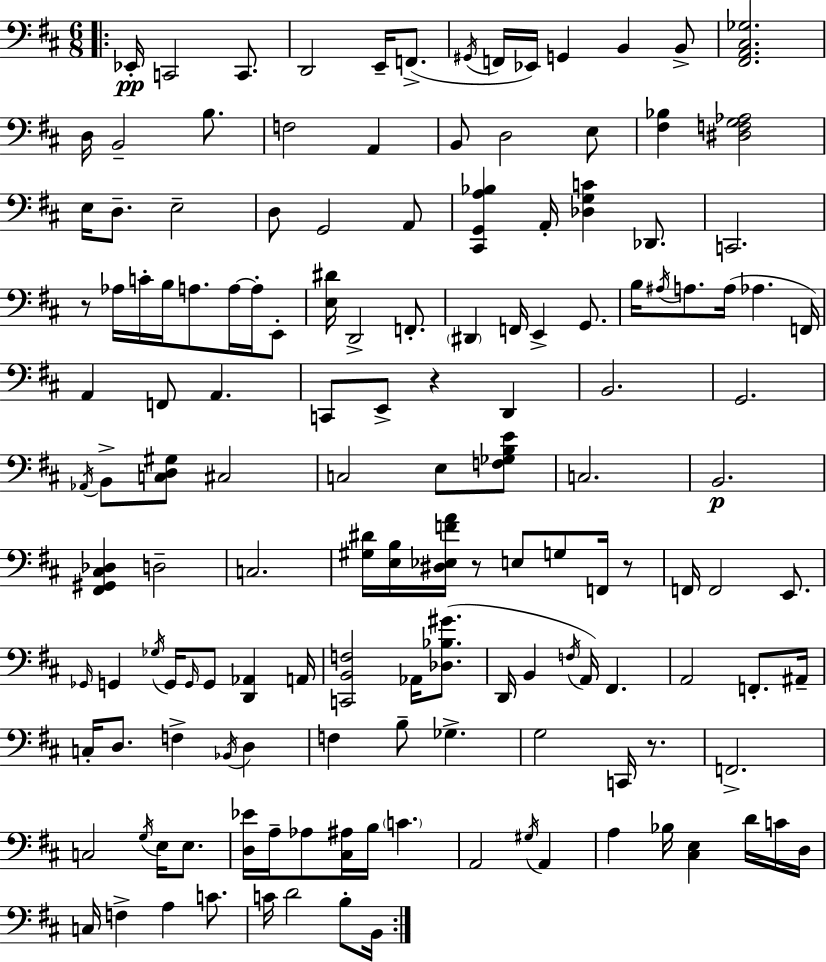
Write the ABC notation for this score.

X:1
T:
M:6/8
L:1/8
K:D clef=bass
|: !pp!._E,,/2 =C,,4 =C,,3/2 | D,,4 !tenuto!E,,/2 (!accent!=F,,3/2 | {/^G,,/2} =F,,/2 _E,,/2) =G,,2 B,,2 !accent!B,, | [F,,A,,C,_G,]6 |
D,/2 !tenuto!B,,4 B,3/2 | =F,4 A,,2 | B,, D,4 E, | [F,_B,]2 [^D,=F,G,_A,]4 |
E,/2 !tenuto!D,3/2 !tenuto!E,4 | D, G,,4 A,, | [C,,G,,A,_B,]2 .A,,/2 [_D,G,=C]2 _D,,3/2 | =C,,6 |
z _A,/2 .=C/2 B,/2 =A,3/2 =A,/2- .=A,/2 .E,, | [E,^D]/2 !accent!=D,,4 .=F,,3/2 | ^D,,2 =F,,/2 !accent!E,,2 G,,3/2 | B,/2 {/^A,/2} =A,3/2 (=A,/2 _A,3 =F,,/2) |
A,,2 =F,, A,,3 | =C,, !accent!E,, z2 D,,2 | B,,6 | G,,6 |
{/_A,,/2} !accent!B,, [=C,D,^G,] ^C,4 | =C,4 E, [=F,_G,B,E] | =C,6 | !p!B,,6 |
[F,,^G,,C,_D,]2 !tenuto!=D,4 | =C,6 | [^G,^D]/2 [E,B,]/2 [^D,_E,=FA]/2 z =E, =G, =F,,/2 z | =F,,/2 =F,,4 E,,3/2 |
{_G,,/2} =G,,2 {/_G,/2} =G,,/2 {=G,,/2} =G,, [D,,_A,,]2 =A,,/2 | [=C,,B,,=F,]4 _A,,/2 ([_D,_B,^G]3/2 | D,,/2 B,,2 {/=F,/2} A,,/2) ^F,,3 | A,,4 .=F,,3/2 !tenuto!^A,,/2 |
.=C,/2 D,3/2 !accent!=F,2 {/_B,,/2} D,2 | =F,2 !tenuto!B, !accent!_G,3 | G,4 =C,,/2 z3/2 | !accent!=F,,6 |
=C,4 {/G,/2} E,/2 E,3/2 | [D,_E]/2 !tenuto!A,/2 _A, [C,^A,]/2 B,/2 =C3 | A,,4 {/^G,/2} A,,2 | A,2 _B,/2 [C,E,]2 D/2 =C/2 D,/2 |
=C,/2 !accent!=F,2 A,2 =C3/2 | =C/2 D4 .B, B,,/2 :|